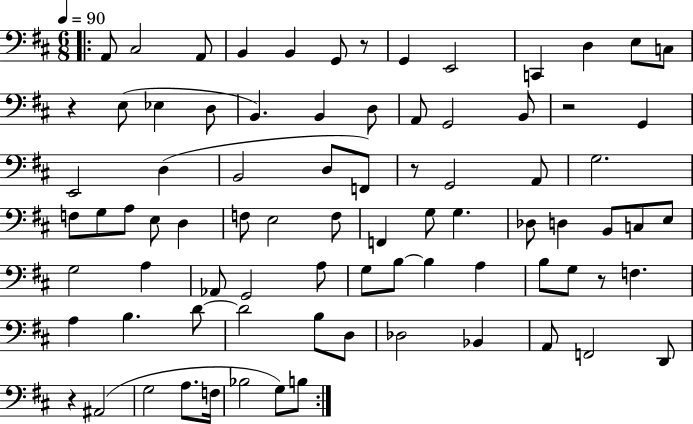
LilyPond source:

{
  \clef bass
  \numericTimeSignature
  \time 6/8
  \key d \major
  \tempo 4 = 90
  \repeat volta 2 { \bar ".|:" a,8 cis2 a,8 | b,4 b,4 g,8 r8 | g,4 e,2 | c,4 d4 e8 c8 | \break r4 e8( ees4 d8 | b,4.) b,4 d8 | a,8 g,2 b,8 | r2 g,4 | \break e,2 d4( | b,2 d8 f,8) | r8 g,2 a,8 | g2. | \break f8 g8 a8 e8 d4 | f8 e2 f8 | f,4 g8 g4. | des8 d4 b,8 c8 e8 | \break g2 a4 | aes,8 g,2 a8 | g8 b8~ b4 a4 | b8 g8 r8 f4. | \break a4 b4. d'8~ | d'2 b8 d8 | des2 bes,4 | a,8 f,2 d,8 | \break r4 ais,2( | g2 a8. f16 | bes2 g8) b8 | }
}